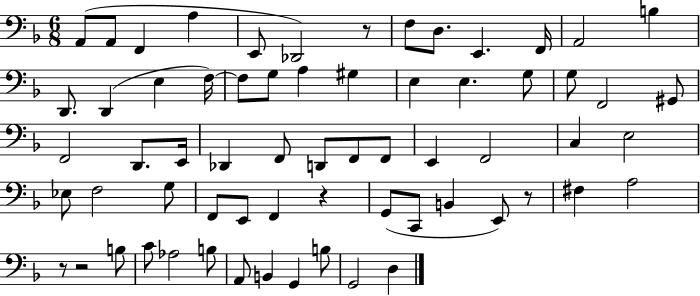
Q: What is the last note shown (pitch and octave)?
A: D3